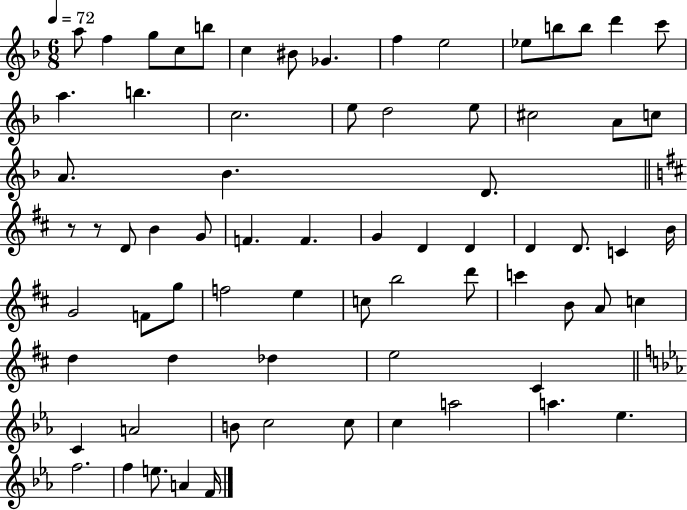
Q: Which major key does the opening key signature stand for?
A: F major